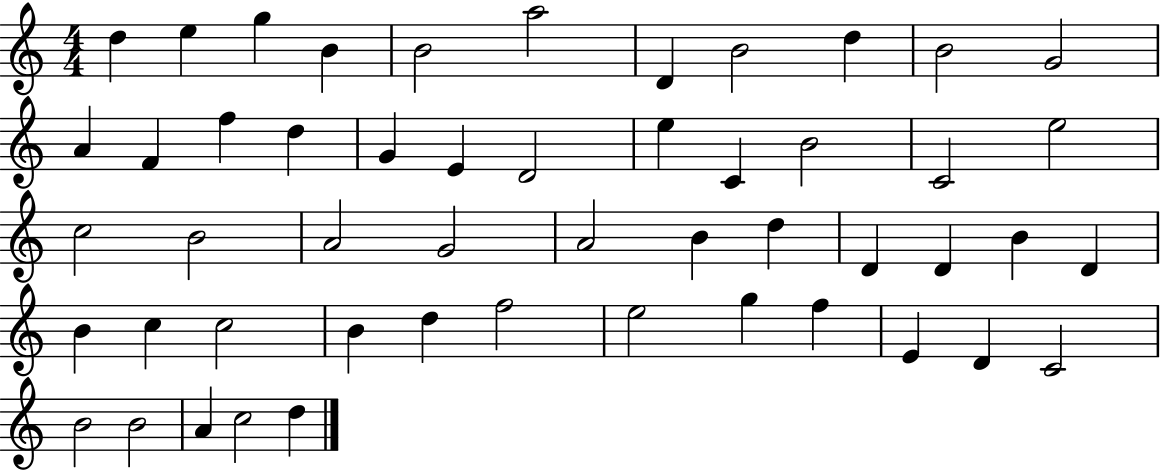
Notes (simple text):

D5/q E5/q G5/q B4/q B4/h A5/h D4/q B4/h D5/q B4/h G4/h A4/q F4/q F5/q D5/q G4/q E4/q D4/h E5/q C4/q B4/h C4/h E5/h C5/h B4/h A4/h G4/h A4/h B4/q D5/q D4/q D4/q B4/q D4/q B4/q C5/q C5/h B4/q D5/q F5/h E5/h G5/q F5/q E4/q D4/q C4/h B4/h B4/h A4/q C5/h D5/q